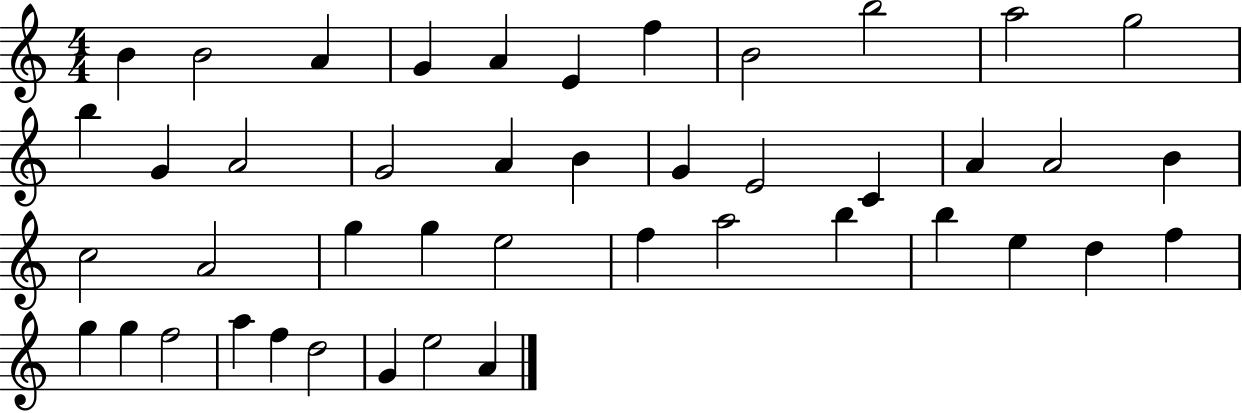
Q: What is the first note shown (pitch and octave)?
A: B4